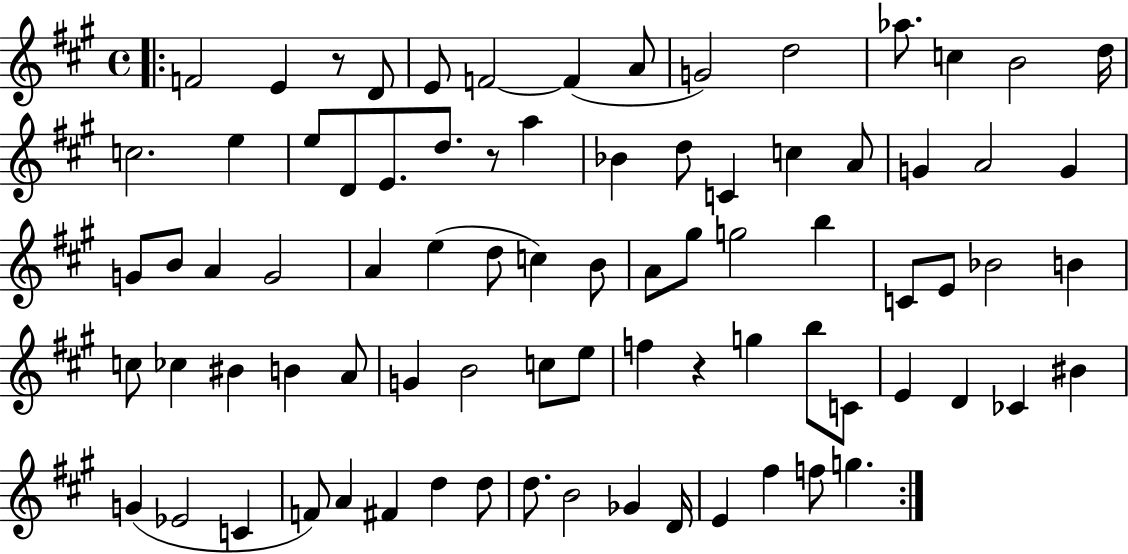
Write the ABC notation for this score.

X:1
T:
M:C
L:1/8
K:A
|: =F4 E2 z D | E =F4- (=F2 A | =G4) d4 | _a3/2 =c2 B4 d/2 |
=c6 e2 | e D E3/2 d3/2 z a2 | _B2 d =C2 =c2 A | =G2 A4 =G2 |
=G B A2 =G4 | A2 (e2 d =c2) B | A g =g4 b2 | =C E _B4 =B2 |
=c _c2 ^B2 =B2 A | =G2 B4 =c e | =f2 z2 =g2 b =C | E2 D2 _C2 ^B2 |
(=G2 _E4 =C2 | =F) A2 ^F2 d2 d | d3/2 B4 _G2 D/2 | E2 f2 =f =g3 :|